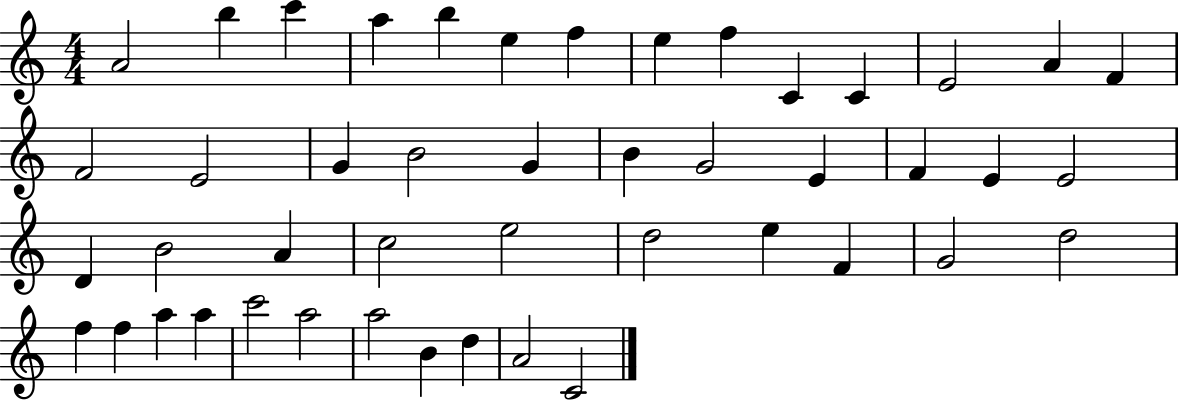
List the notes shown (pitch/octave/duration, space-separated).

A4/h B5/q C6/q A5/q B5/q E5/q F5/q E5/q F5/q C4/q C4/q E4/h A4/q F4/q F4/h E4/h G4/q B4/h G4/q B4/q G4/h E4/q F4/q E4/q E4/h D4/q B4/h A4/q C5/h E5/h D5/h E5/q F4/q G4/h D5/h F5/q F5/q A5/q A5/q C6/h A5/h A5/h B4/q D5/q A4/h C4/h